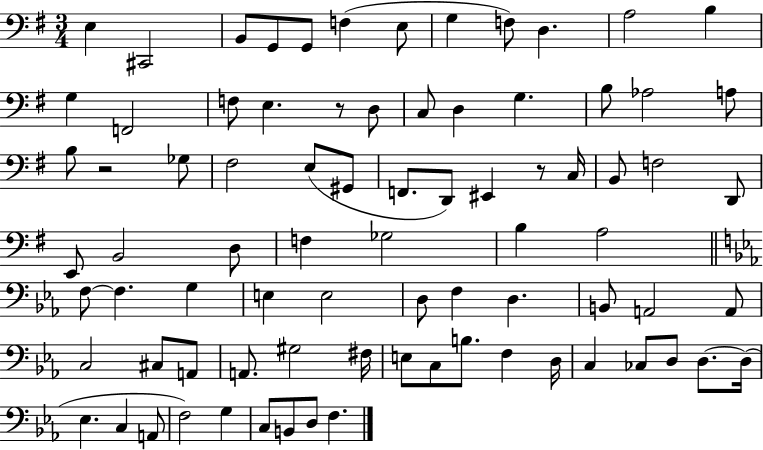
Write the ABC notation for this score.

X:1
T:
M:3/4
L:1/8
K:G clef=bass
E,2 ^C,,4 | B,, G,, G,, (=F,2 E, | G,2 =F,) D,3 | A,4 B,2 |
G,2 =F,,4 | =F, E,3 z D, | C, D,2 G,3 | B, _A,4 =A, |
B, z4 _G, | F,4 (E, ^G,, | =F,,3/2 D,,) ^E,,2 z C,/2 | B,, =F,4 D,, |
E,, B,,4 D, | =F,2 _G,4 | B,2 A,4 ||
K:Eb clef=bass
F,- F,3 G,2 | =E,2 =E,4 | D, F,2 D,3 | =B,, =A,,4 =A,, |
C,4 ^C, =A,, | =A,,3/2 ^G,4 ^F,/2 | =E, C, =B,3/2 F,2 D,/2 | C,2 _C, D, D,3/2- (D,/2 |
E,3 C,2 =A,, | F,4) G,2 | C, =B,, D, F,3 |]